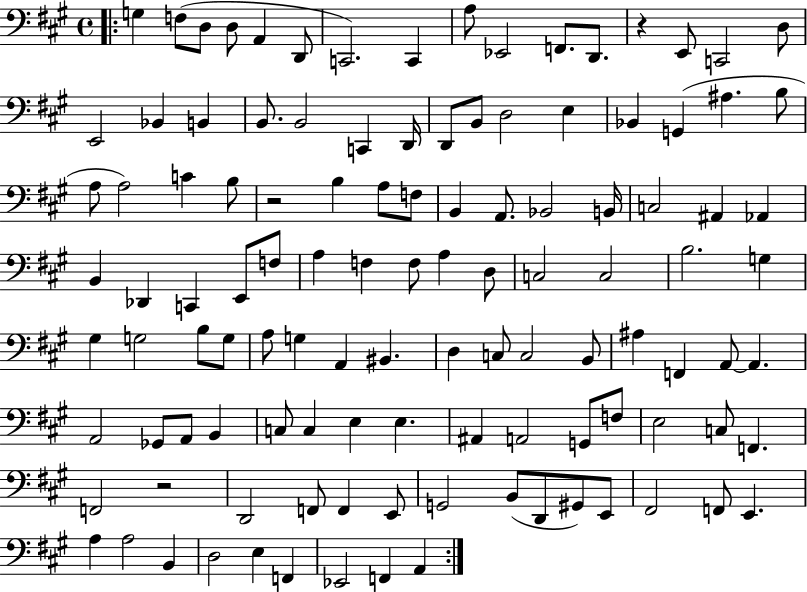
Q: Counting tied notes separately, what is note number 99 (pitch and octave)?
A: E2